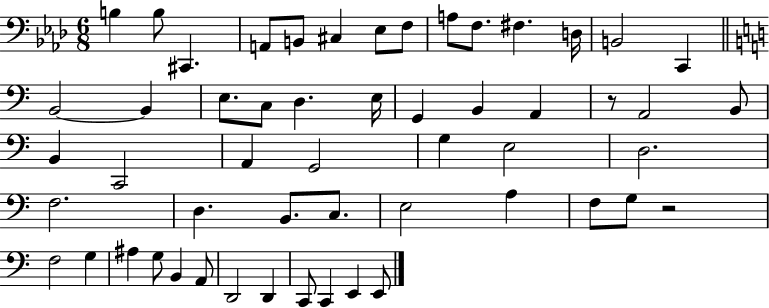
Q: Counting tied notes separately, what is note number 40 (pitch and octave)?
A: G3